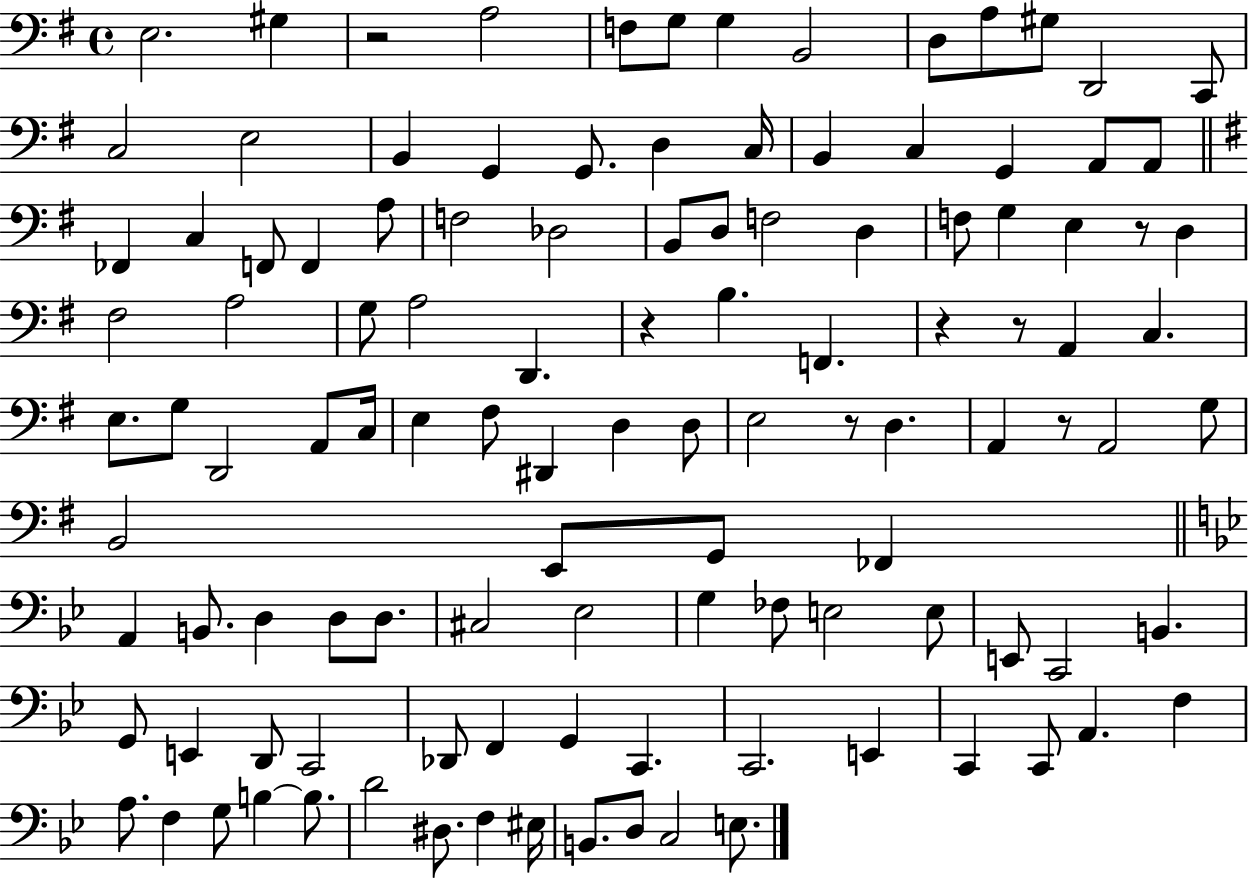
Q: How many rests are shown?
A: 7